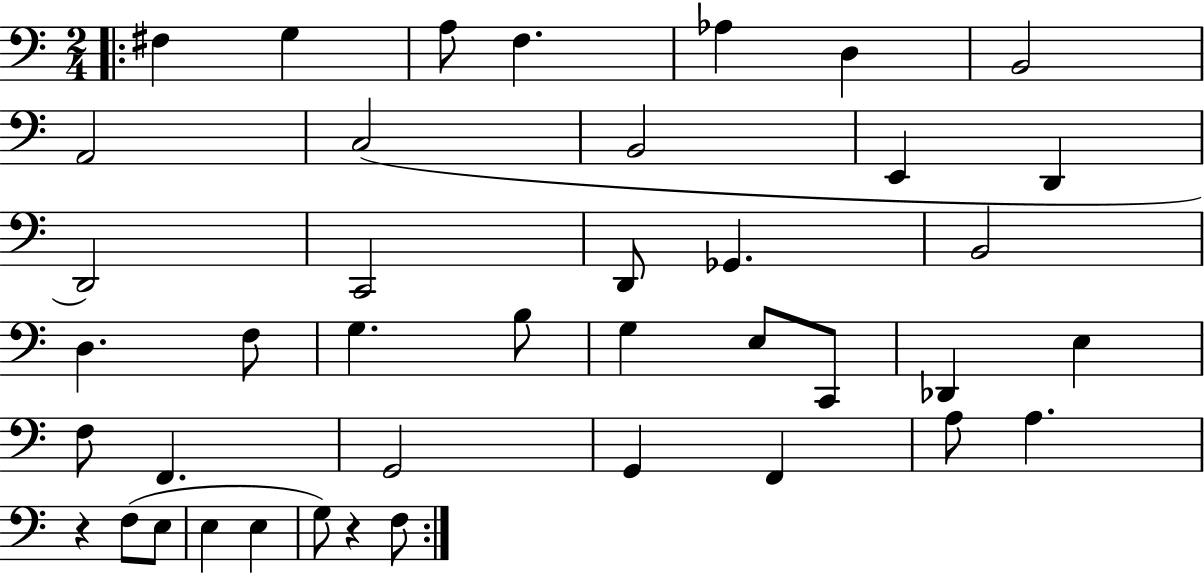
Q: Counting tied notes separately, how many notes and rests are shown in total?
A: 41